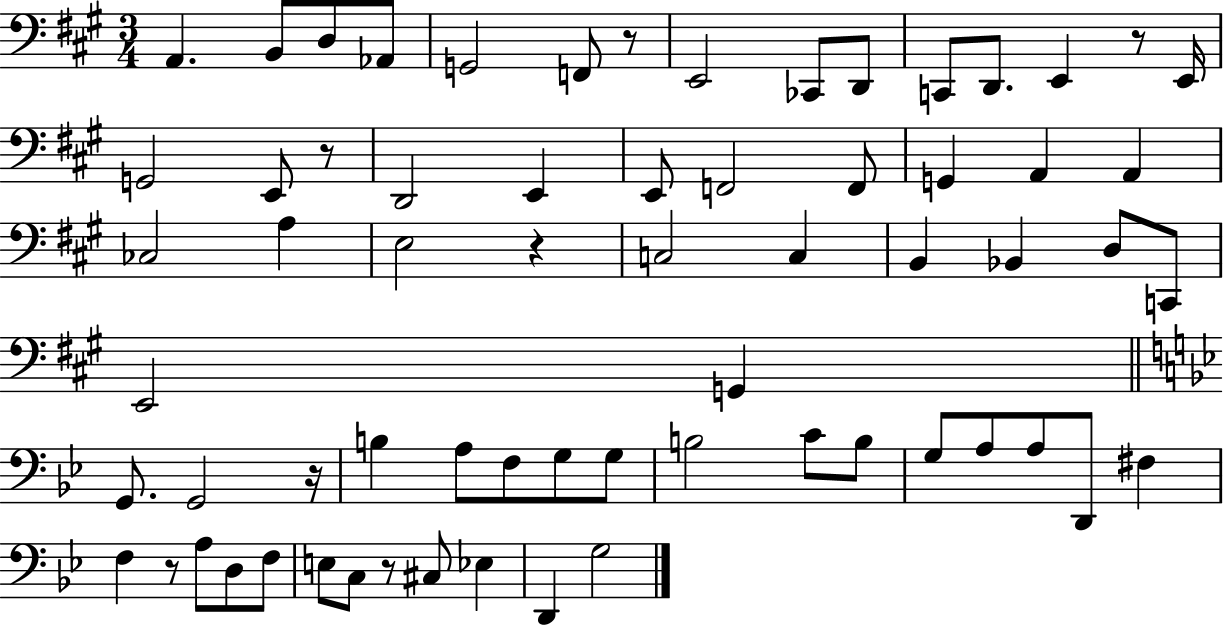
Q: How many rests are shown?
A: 7